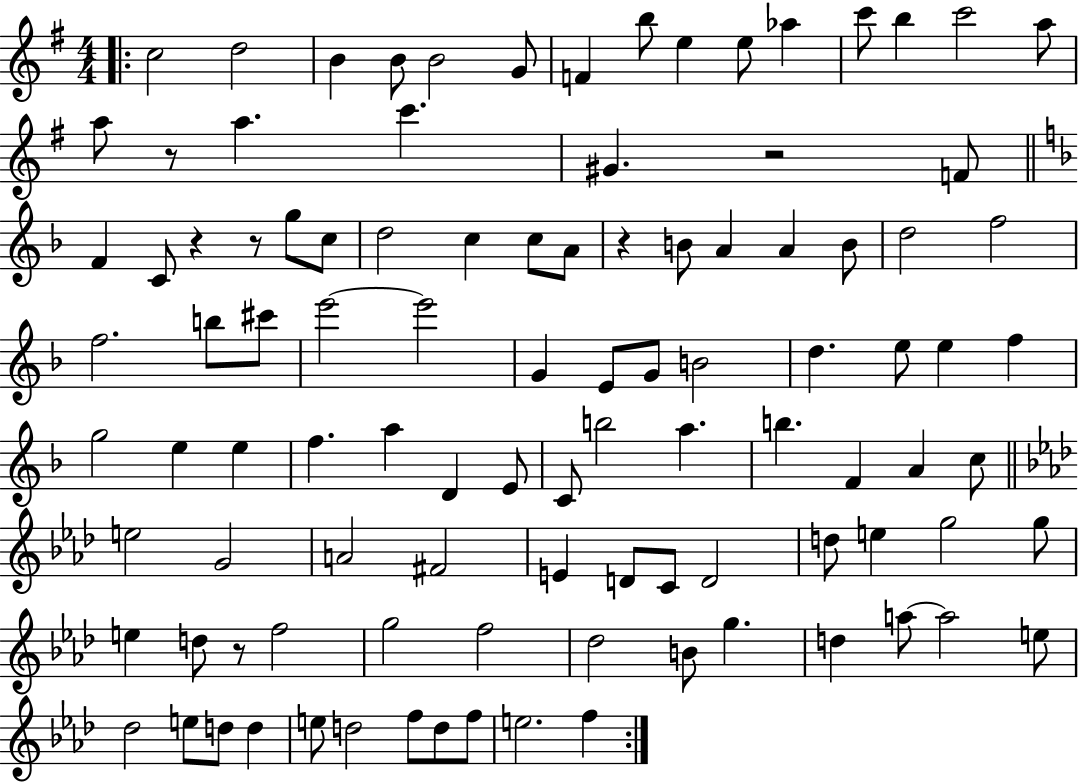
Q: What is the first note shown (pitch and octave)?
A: C5